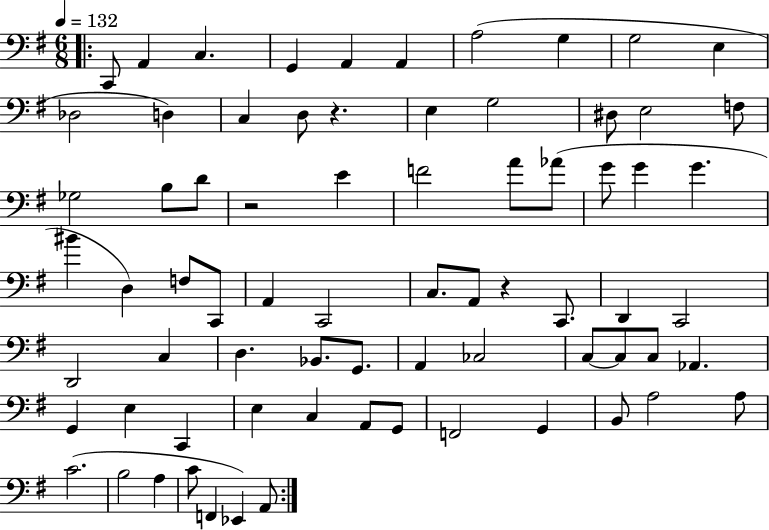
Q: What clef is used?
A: bass